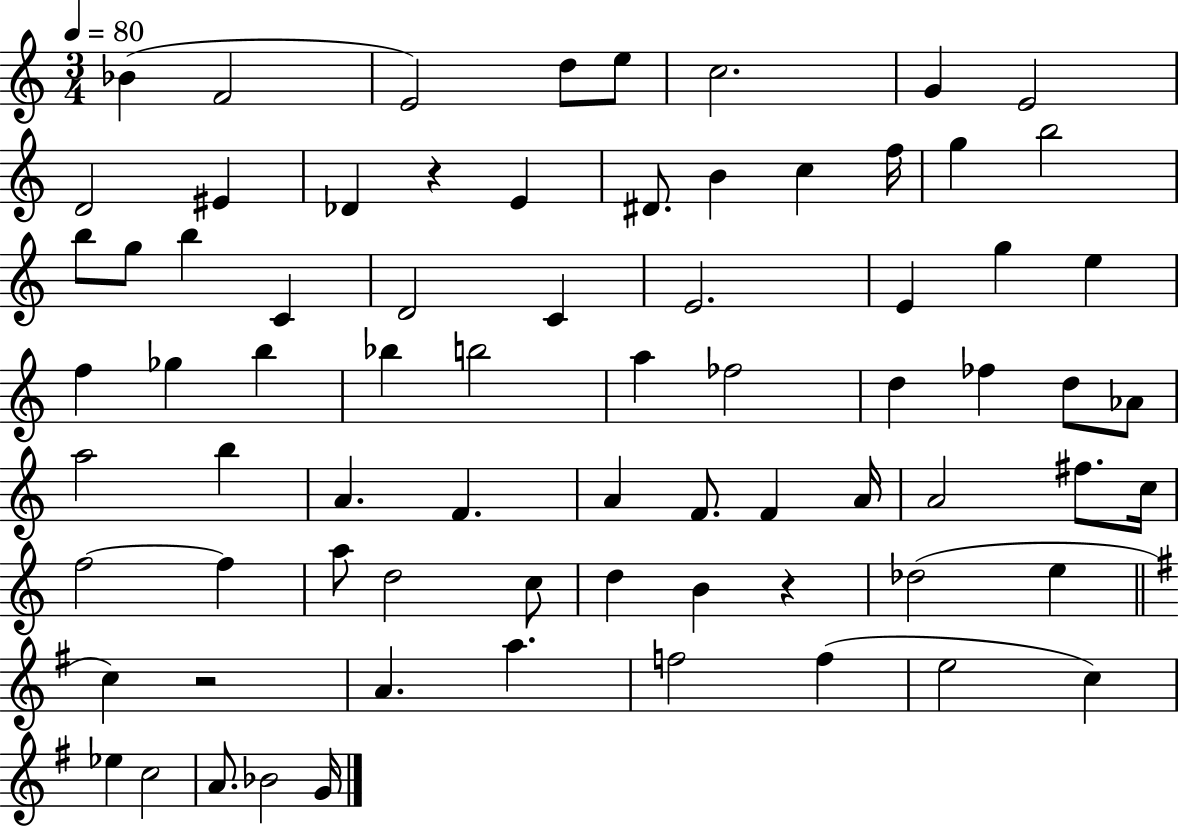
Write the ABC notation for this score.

X:1
T:
M:3/4
L:1/8
Q:1/4=80
K:C
(_B2 F4 | E4) d e | c6 | G2 E4 |
D4 ^E2 | _D2 z2 E2 | ^D3/2 B2 c2 f/2 | g2 b4 |
b g b2 C2 | D4 C2 | E6 | E2 g2 e2 |
f2 _g2 b2 | _b2 =b4 | a2 _f4 | d2 _f2 d _A |
a4 b2 | A3 F3 | A2 F3/2 F2 A/2 | A4 ^f3/2 c/2 |
f4- f2 | a d4 c | d2 B2 z2 | (_d4 e2 ||
K:G
c2) z4 | A3 a3 | =f4 (=f2 | e4 c2) |
_e2 c4 | A3/2 _B4 G/2 |]